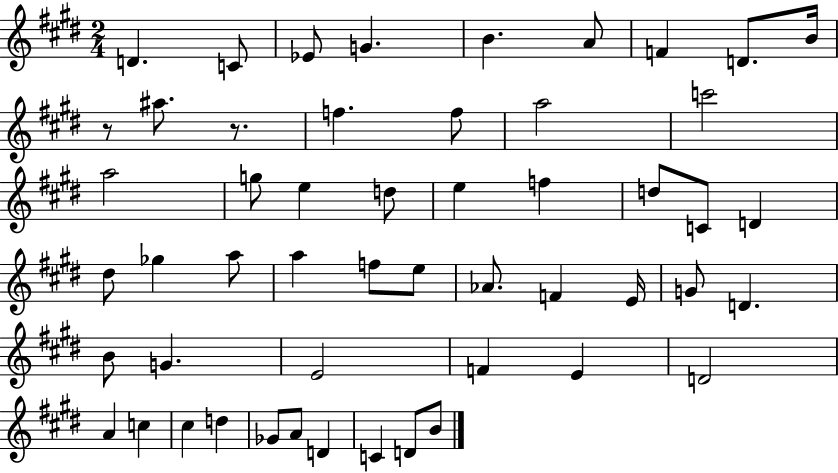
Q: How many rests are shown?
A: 2